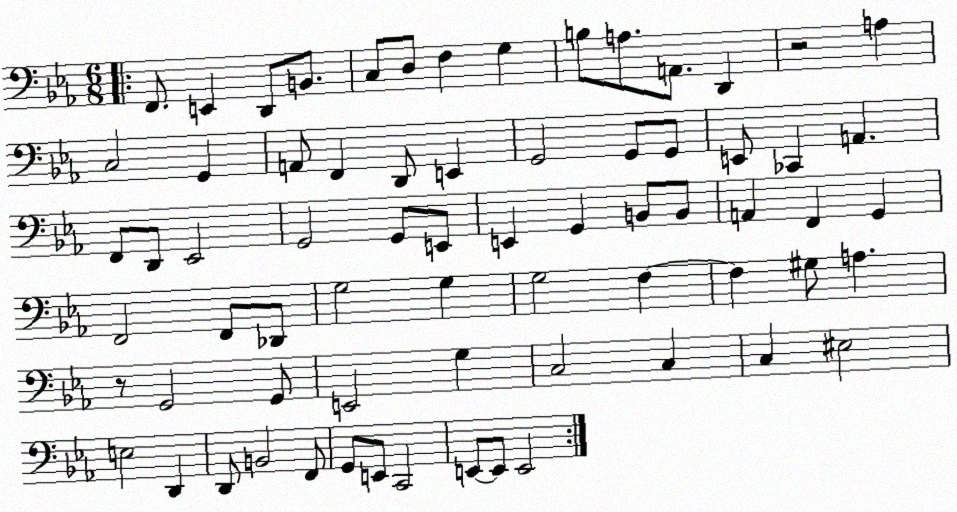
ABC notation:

X:1
T:
M:6/8
L:1/8
K:Eb clef=bass
|: F,,3/2 =E,,2 D,, =B,,3/2 | C, D, F,2 G,2 | =B, =A,3/2 =A,,3/2 D,,2 | z4 =A,2 |
C,4 G,,2 | =A,, F,,2 D,, =E,,2 | G,,4 G,, G,, | =E,, _C,,2 =A,,3 |
F,, D,, E,,4 | G,,4 G,, =E,, | =E,,2 G,,2 =B,, =B,, | =A,,2 F,,2 G,,2 |
F,,4 F,, _D,, | G,4 G,2 | G,4 F,2- | F,2 ^G, =A,3 |
z G,,4 G,, | =E,,4 G,2 | C,4 C,2 | C,2 ^E,4 |
=E,4 D,,2 | D,, =B,,4 F,, | G,, =E,, C,,4 | =E,,- =E,, =E,,4 :|